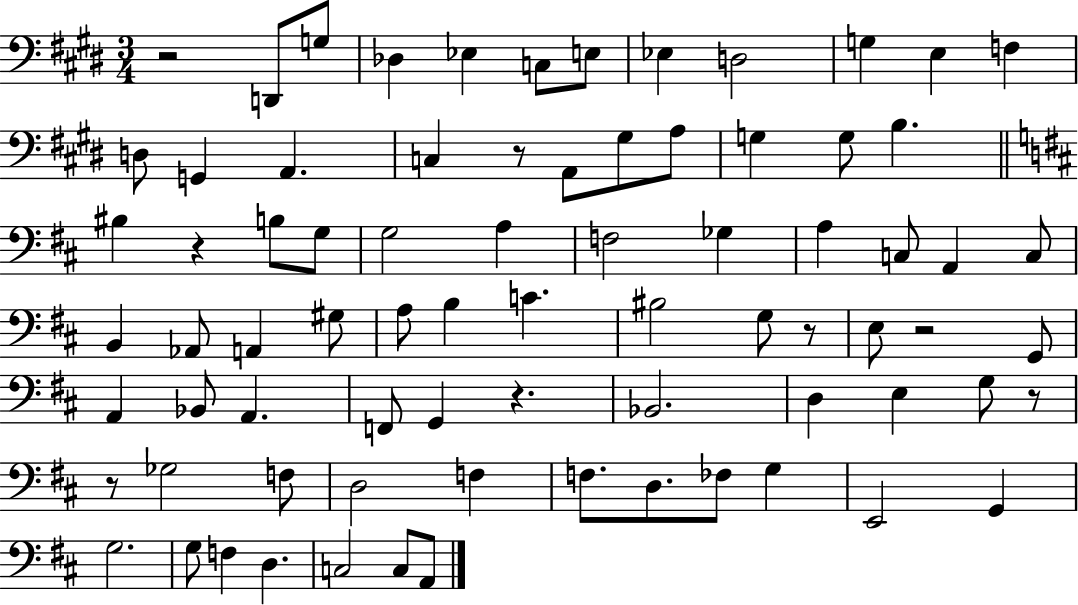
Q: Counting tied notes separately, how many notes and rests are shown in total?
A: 77